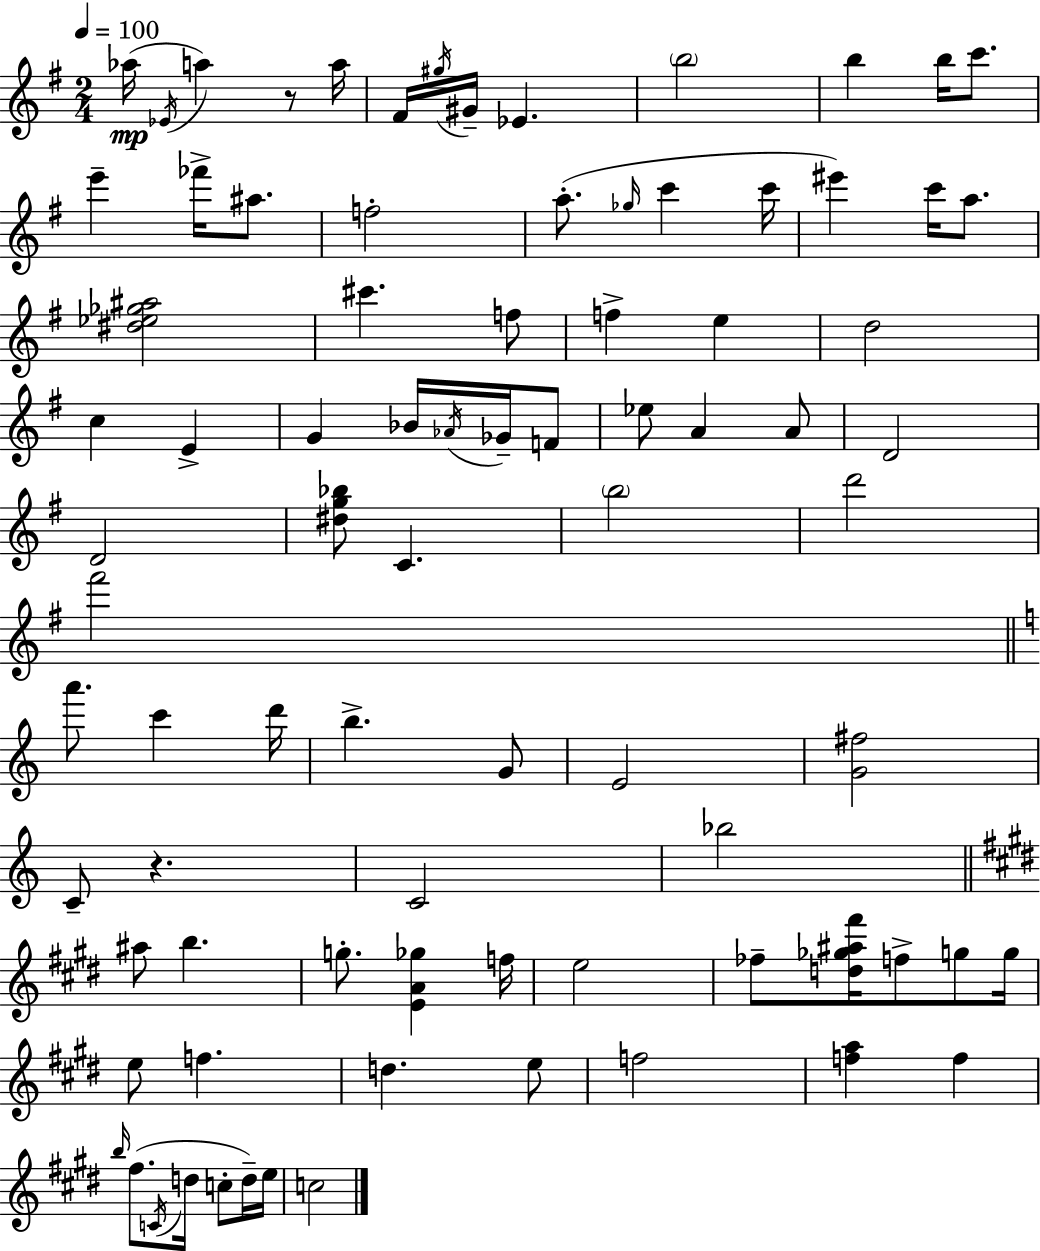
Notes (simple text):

Ab5/s {Eb4/s} A5/q R/e A5/s F#4/s {G#5/s} G#4/s Eb4/q. B5/h B5/q B5/s C6/e. E6/q Fb6/s A#5/e. F5/h A5/e. {Gb5/s} C6/q C6/s E#6/q C6/s A5/e. [D#5,Eb5,Gb5,A#5]/h C#6/q. F5/e F5/q E5/q D5/h C5/q E4/q G4/q Bb4/s {Ab4/s} Gb4/s F4/e Eb5/e A4/q A4/e D4/h D4/h [D#5,G5,Bb5]/e C4/q. B5/h D6/h F#6/h A6/e. C6/q D6/s B5/q. G4/e E4/h [G4,F#5]/h C4/e R/q. C4/h Bb5/h A#5/e B5/q. G5/e. [E4,A4,Gb5]/q F5/s E5/h Fb5/e [D5,Gb5,A#5,F#6]/s F5/e G5/e G5/s E5/e F5/q. D5/q. E5/e F5/h [F5,A5]/q F5/q {B5/s} F#5/e. {C4/s} D5/s C5/e D5/s E5/s C5/h